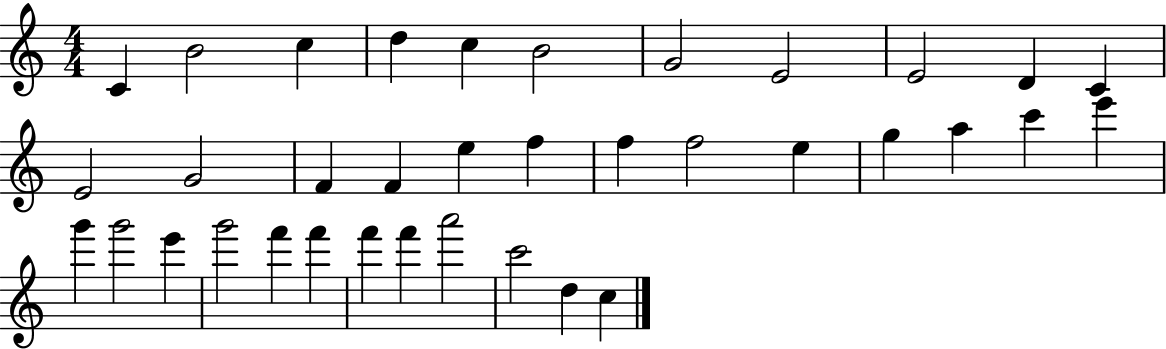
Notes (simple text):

C4/q B4/h C5/q D5/q C5/q B4/h G4/h E4/h E4/h D4/q C4/q E4/h G4/h F4/q F4/q E5/q F5/q F5/q F5/h E5/q G5/q A5/q C6/q E6/q G6/q G6/h E6/q G6/h F6/q F6/q F6/q F6/q A6/h C6/h D5/q C5/q